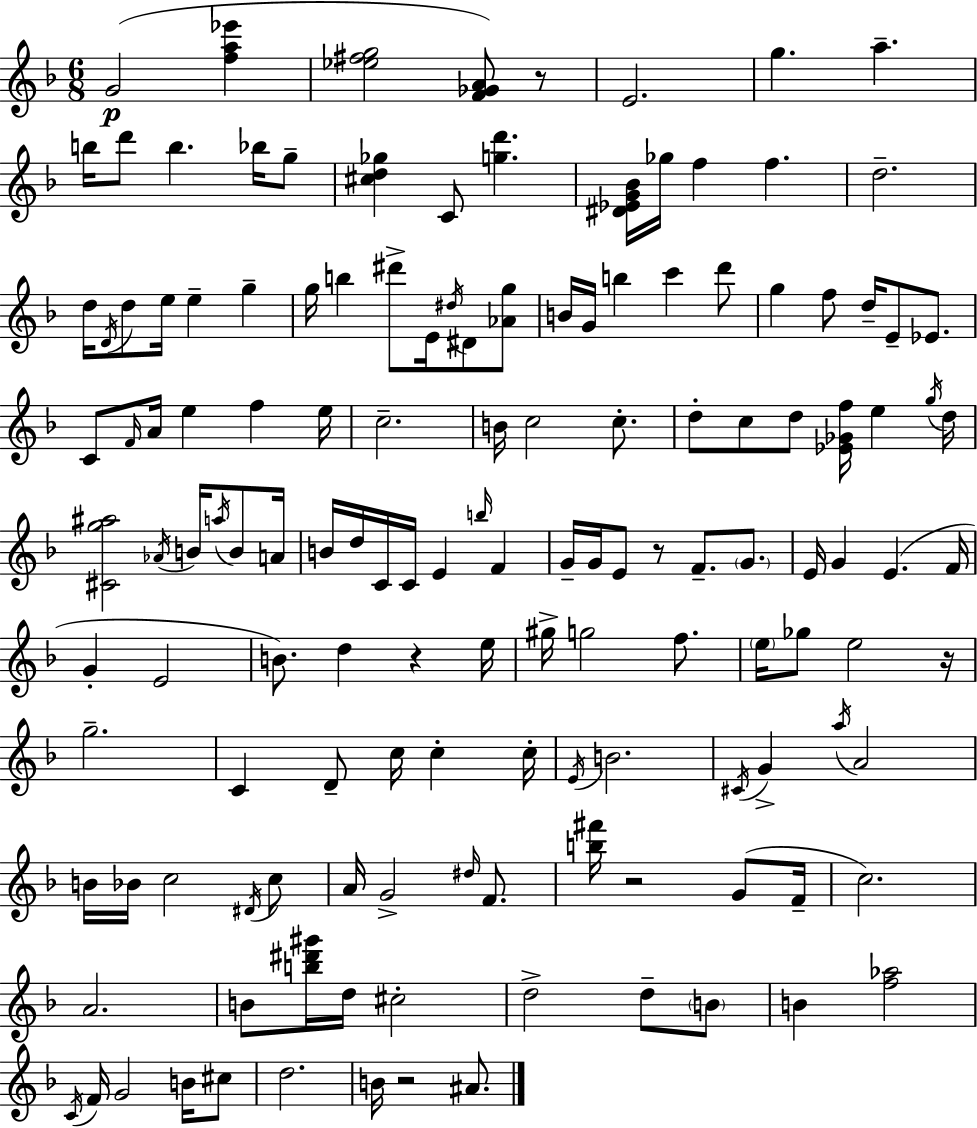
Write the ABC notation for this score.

X:1
T:
M:6/8
L:1/8
K:Dm
(!p!G4 [fa_e']2 | [_e^fg]4 [=F_GA]) z | E6 | g3 !tenuto!a3 |
=b/2 d' =b3 _b/2 !tenuto!g | [^cd_g]2 =C [=gd']3 | [^D_EGB]/2 _g/2 f2 f3 | !tenuto!d6 |
d/2 {/D/2} d e/2 !tenuto!e2 !tenuto!g2 | g/2 =b2 !accent!^d' E/2 {/^d/2} ^D [_Ag] | =B/2 G/2 =b2 c'2 d' | g2 f !tenuto!d/2 !tenuto!E _E3/2 |
C {F/2} A/2 e2 f2 e/2 | !tenuto!c6 | =B/2 c4 .c3/2 | .d c d [_E_Gf]/2 =e2 {/=g/2} d/2 |
[^Cg^a]4 {/_A/2} =B/2 {/=a/2} =B =A/2 | =B/2 d/2 C/2 C/2 E2 {=b/2} F2 | !tenuto!G/2 G/2 E z !tenuto!F3/2 G3/2 | E/2 G2 (E3 F/2 |
.G2 E4 | =B3/2) d2 z2 e/2 | !accent!^g/2 =g4 f3/2 | e/2 _g e4 z/2 |
!tenuto!g6 | C2 !tenuto!D c/2 .c2 .c/2 | {/E/2} =B6 | {/^C/2} !accent!G2 {/a/2} A4 |
=B/2 _B/2 c4 {/^D/2} c | A/2 !accent!G4 {^d/2} F3/2 | [=b^f']/2 z4 (G !tenuto!=F/2 | c6) |
A6 | =B [=b^d'^g']/2 =d/2 .^c4 | !accent!d4 !tenuto!d =B | =B2 [f_a]4 |
{/C/2} F/2 G4 =B/2 ^c | d6 | =B/2 z4 ^A3/2 |]